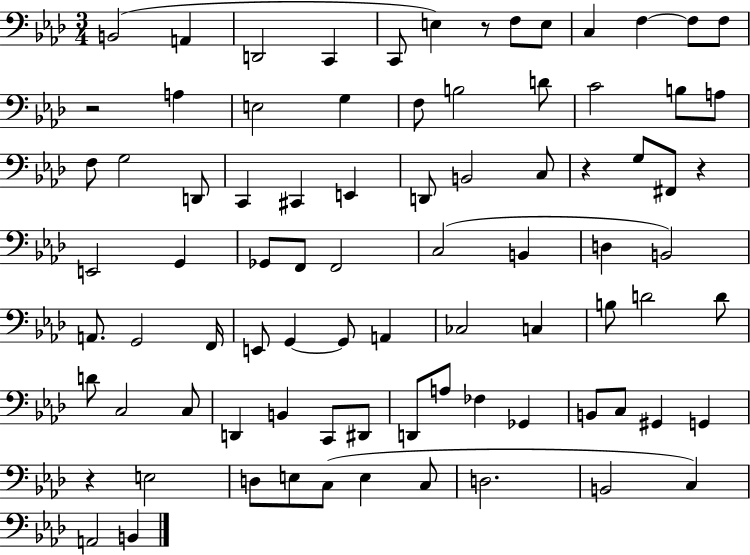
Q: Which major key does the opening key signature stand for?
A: Ab major